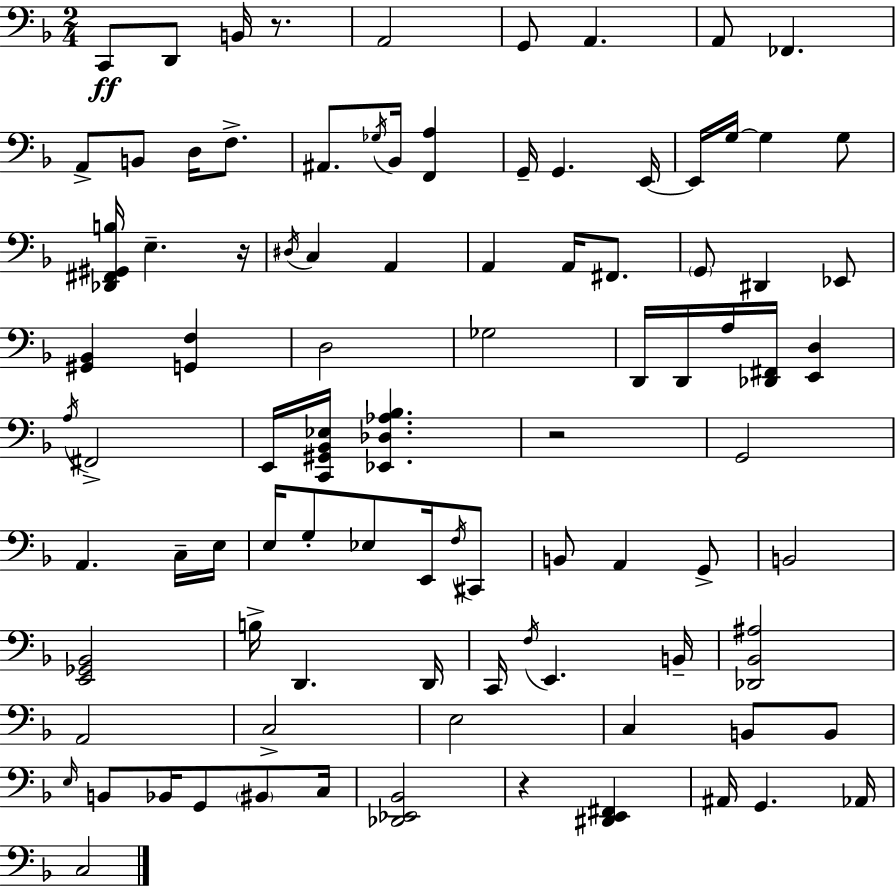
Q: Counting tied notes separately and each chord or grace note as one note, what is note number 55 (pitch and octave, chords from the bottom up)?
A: Eb3